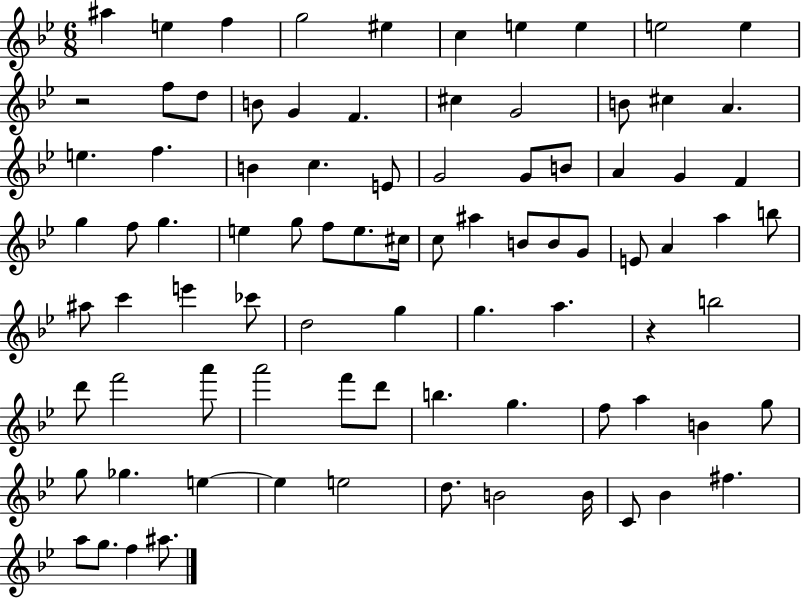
X:1
T:
M:6/8
L:1/8
K:Bb
^a2 =e2 f2 | g4 ^e2 | c2 =e2 =e2 | =e4 =e2 |
z4 f d | =B G2 F3 | ^c2 G4 | =B ^c2 A3 |
=e3 f3 | =B2 c3 =E | G4 G =B | A2 G2 F2 |
g2 f g3 | =e2 g f =e3/2 ^c/2 | c ^a2 =B =B G | =E A2 a2 =b |
^a c'2 =e'2 _c' | d4 g2 | g3 a3 | z2 =b4 |
d' f'4 a' | a'4 f' d' | =b3 g3 | f a2 =B2 g |
g _g3 =e2- | =e2 =e4 | d3/2 =B4 =B/2 | C B2 ^f3 |
a g3/2 f2 ^a3/2 |]